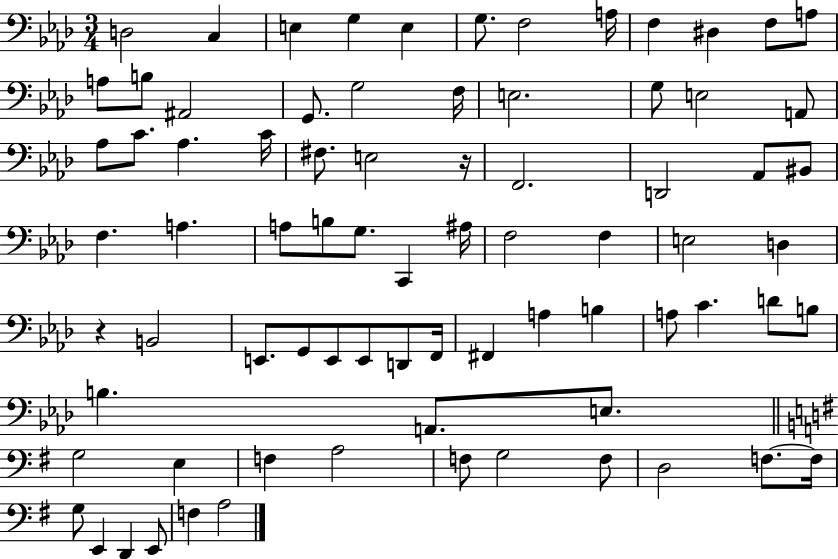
{
  \clef bass
  \numericTimeSignature
  \time 3/4
  \key aes \major
  d2 c4 | e4 g4 e4 | g8. f2 a16 | f4 dis4 f8 a8 | \break a8 b8 ais,2 | g,8. g2 f16 | e2. | g8 e2 a,8 | \break aes8 c'8. aes4. c'16 | fis8. e2 r16 | f,2. | d,2 aes,8 bis,8 | \break f4. a4. | a8 b8 g8. c,4 ais16 | f2 f4 | e2 d4 | \break r4 b,2 | e,8. g,8 e,8 e,8 d,8 f,16 | fis,4 a4 b4 | a8 c'4. d'8 b8 | \break b4. a,8. e8. | \bar "||" \break \key e \minor g2 e4 | f4 a2 | f8 g2 f8 | d2 f8.~ f16 | \break g8 e,4 d,4 e,8 | f4 a2 | \bar "|."
}